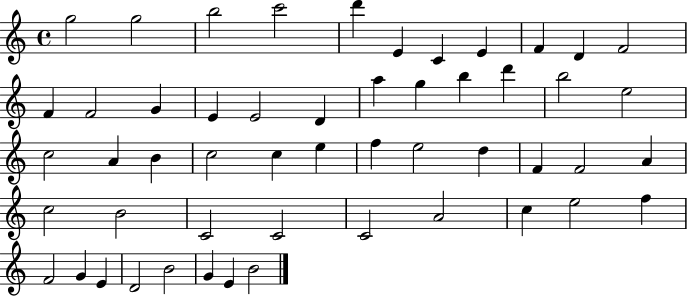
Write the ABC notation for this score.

X:1
T:
M:C
L:1/8
K:C
g4 g4 | b4 c'4 | d'2 E2 C2 E2 | F2 D2 F4 |
F2 F4 G2 | E2 E4 D2 | a2 g2 b2 d'2 | b4 e4 |
c4 A2 B2 | c4 c2 e2 | f2 e4 d2 | F2 F4 A2 |
c4 B4 | C4 C4 | C4 A4 | c2 e4 f2 |
F4 G2 E2 | D4 B4 | G2 E2 B4 |]